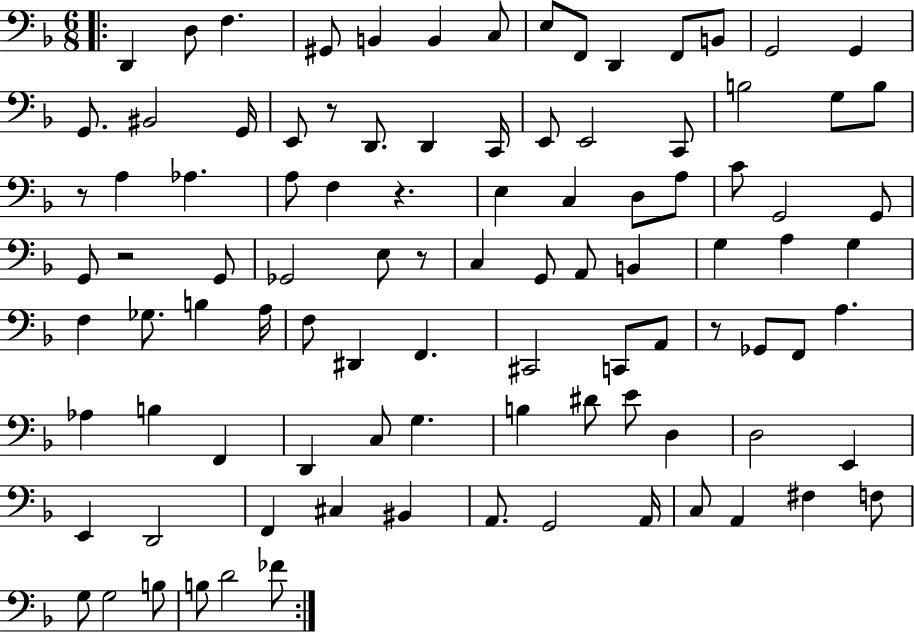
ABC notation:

X:1
T:
M:6/8
L:1/8
K:F clef=bass
|: D,,2 D, F,3 | ^G,, =B,,2 =B,,2 C, | E, F,, D,,2 F,, =B,, | G,,4 G,,2 |
G,,3/2 ^B,,4 G,,/2 | E,, z D,,3/2 D,,2 C,,/2 | E,, E,,4 C,, | =B,4 G, =B, |
z A,2 _A,3 | A, F,2 z3 | E,2 C,2 D, A, | C G,,4 G,, |
G,, z4 G,, | _G,,4 E, z | C,2 G,, A,, =B,,2 | G,2 A,2 G,2 |
F,2 _G,3/2 =B,2 A,/2 | F, ^D,,2 F,,3 | ^C,,4 =C,, A,, | z _G,, F,, A,3 |
_A,2 =B,2 F,,2 | D,,2 C, G,3 | =B,2 ^D E =D,2 | D,4 E,,2 |
E,,2 D,,4 | F,,2 ^C,2 ^B,,2 | A,,3/2 G,,4 A,,/2 | C, A,,2 ^F,2 =F, |
G, G,4 =B, | =B, D4 _F :|